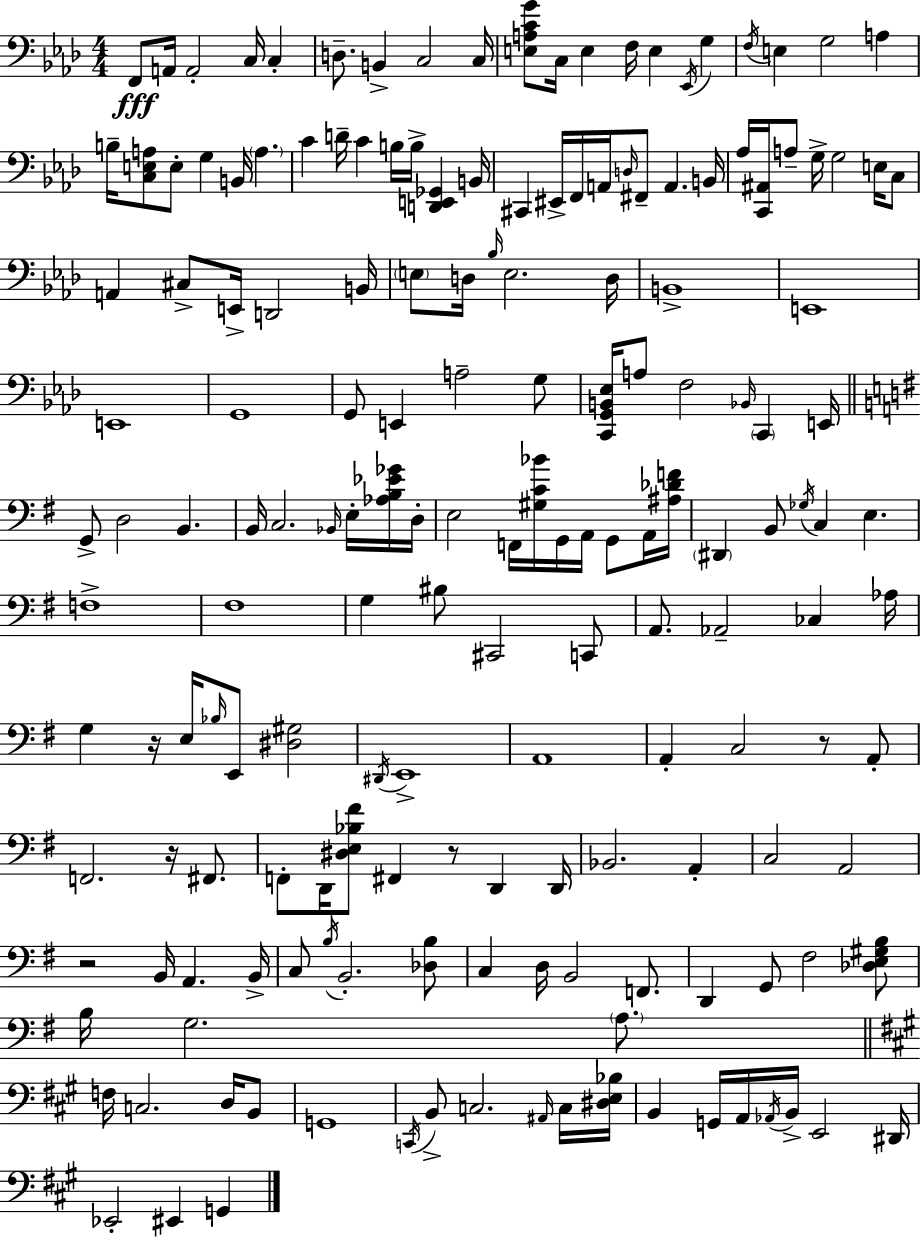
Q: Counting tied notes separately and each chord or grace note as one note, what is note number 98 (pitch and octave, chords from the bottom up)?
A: B#3